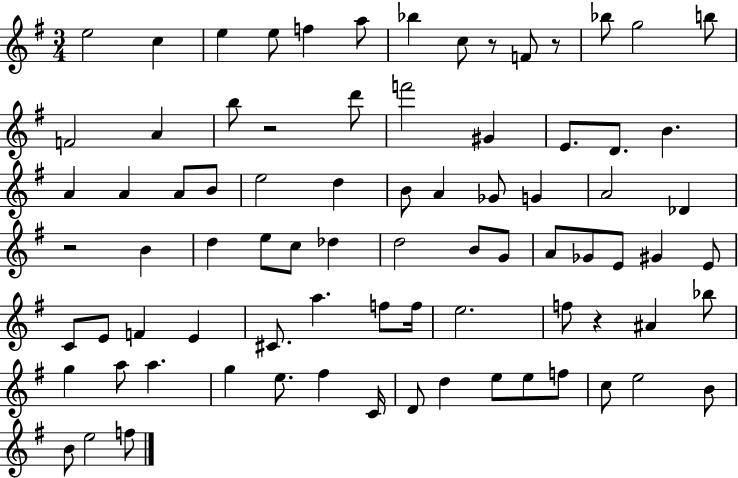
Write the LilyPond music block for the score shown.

{
  \clef treble
  \numericTimeSignature
  \time 3/4
  \key g \major
  e''2 c''4 | e''4 e''8 f''4 a''8 | bes''4 c''8 r8 f'8 r8 | bes''8 g''2 b''8 | \break f'2 a'4 | b''8 r2 d'''8 | f'''2 gis'4 | e'8. d'8. b'4. | \break a'4 a'4 a'8 b'8 | e''2 d''4 | b'8 a'4 ges'8 g'4 | a'2 des'4 | \break r2 b'4 | d''4 e''8 c''8 des''4 | d''2 b'8 g'8 | a'8 ges'8 e'8 gis'4 e'8 | \break c'8 e'8 f'4 e'4 | cis'8. a''4. f''8 f''16 | e''2. | f''8 r4 ais'4 bes''8 | \break g''4 a''8 a''4. | g''4 e''8. fis''4 c'16 | d'8 d''4 e''8 e''8 f''8 | c''8 e''2 b'8 | \break b'8 e''2 f''8 | \bar "|."
}